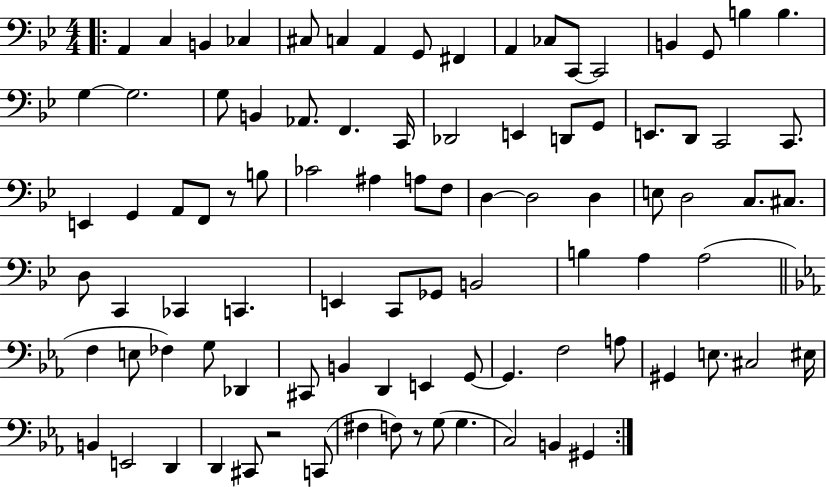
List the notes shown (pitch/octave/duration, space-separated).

A2/q C3/q B2/q Cb3/q C#3/e C3/q A2/q G2/e F#2/q A2/q Cb3/e C2/e C2/h B2/q G2/e B3/q B3/q. G3/q G3/h. G3/e B2/q Ab2/e. F2/q. C2/s Db2/h E2/q D2/e G2/e E2/e. D2/e C2/h C2/e. E2/q G2/q A2/e F2/e R/e B3/e Cb4/h A#3/q A3/e F3/e D3/q D3/h D3/q E3/e D3/h C3/e. C#3/e. D3/e C2/q Cb2/q C2/q. E2/q C2/e Gb2/e B2/h B3/q A3/q A3/h F3/q E3/e Fb3/q G3/e Db2/q C#2/e B2/q D2/q E2/q G2/e G2/q. F3/h A3/e G#2/q E3/e. C#3/h E#3/s B2/q E2/h D2/q D2/q C#2/e R/h C2/e F#3/q F3/e R/e G3/e G3/q. C3/h B2/q G#2/q